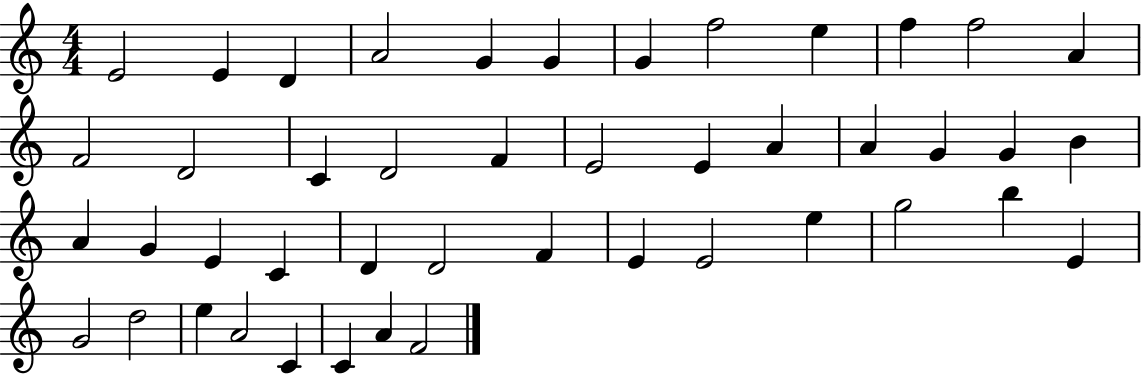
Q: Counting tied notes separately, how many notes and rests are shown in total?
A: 45